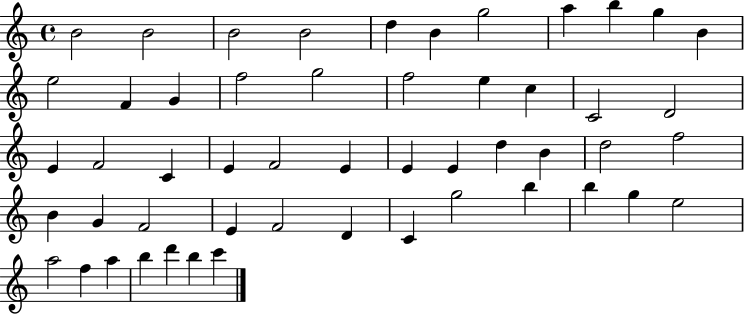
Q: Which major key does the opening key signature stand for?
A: C major